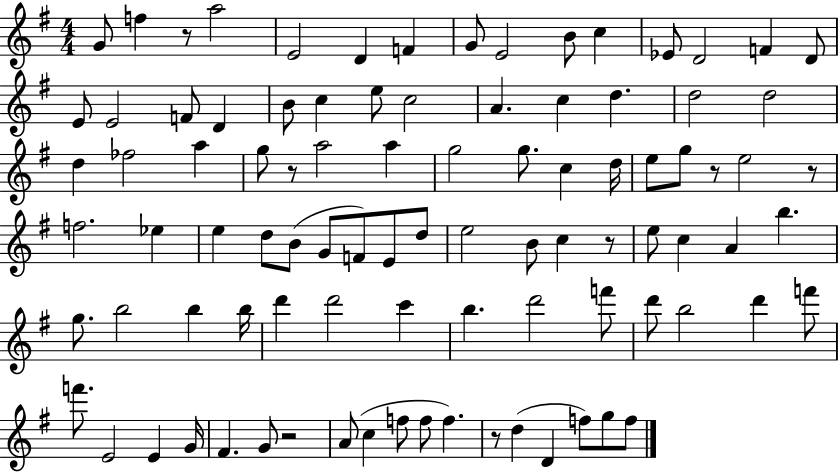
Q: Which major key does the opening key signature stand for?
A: G major